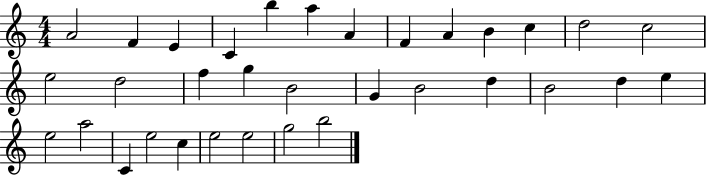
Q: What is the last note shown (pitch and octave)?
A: B5